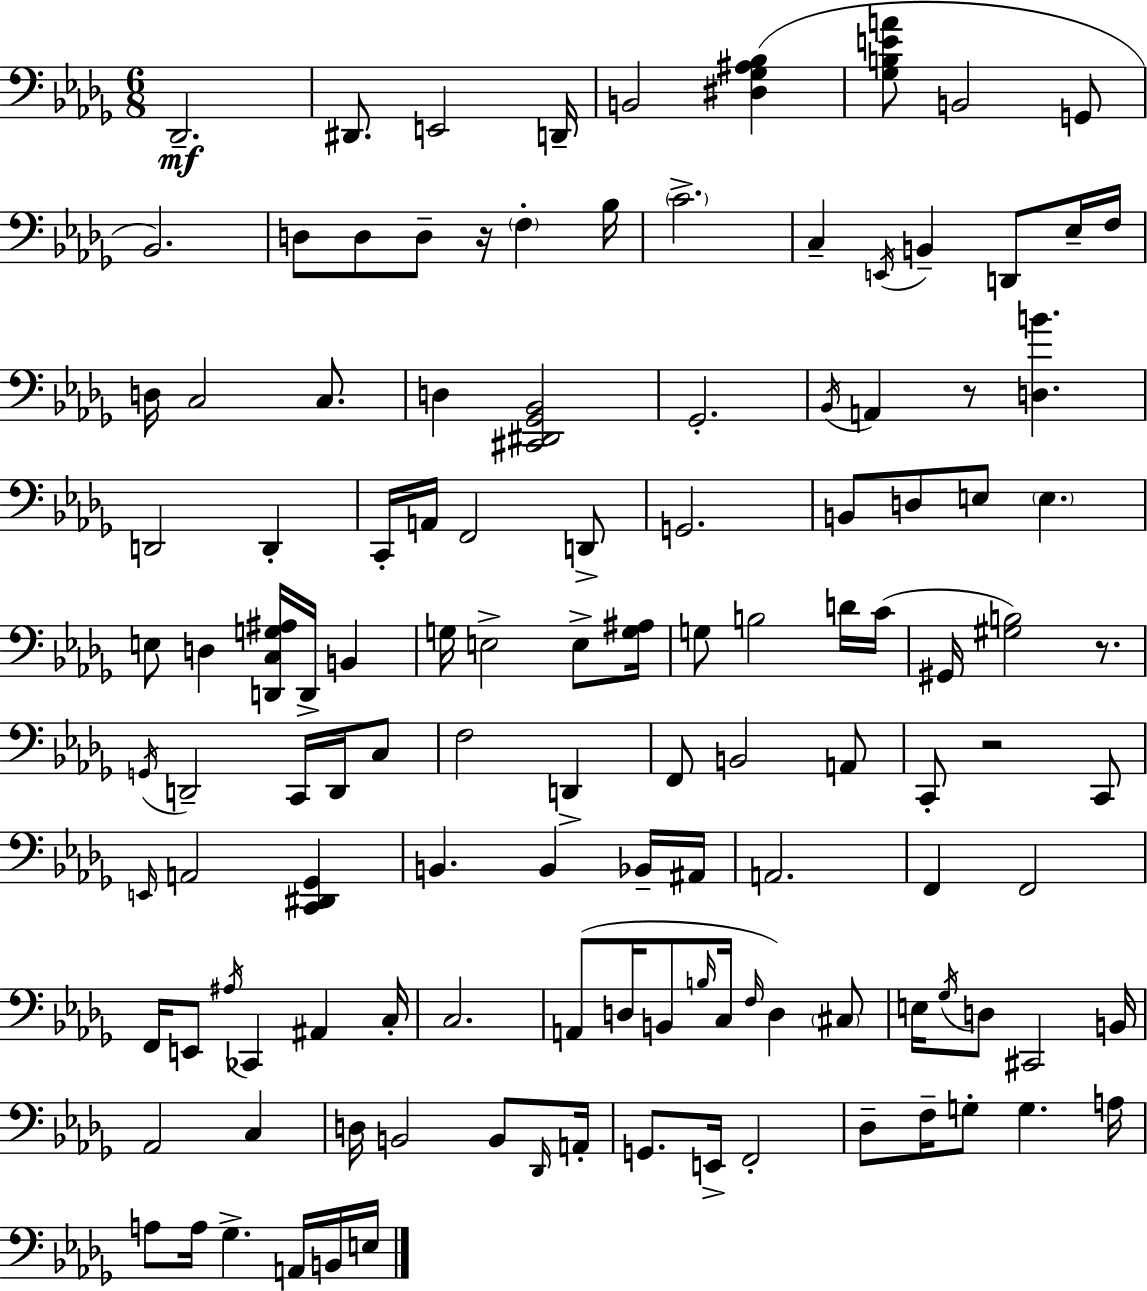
Db2/h. D#2/e. E2/h D2/s B2/h [D#3,Gb3,A#3,Bb3]/q [Gb3,B3,E4,A4]/e B2/h G2/e Bb2/h. D3/e D3/e D3/e R/s F3/q Bb3/s C4/h. C3/q {E2/s} B2/q D2/e Eb3/s F3/s D3/s C3/h C3/e. D3/q [C#2,D#2,Gb2,Bb2]/h Gb2/h. {Bb2/s} A2/q R/e [D3,B4]/q. D2/h D2/q C2/s A2/s F2/h D2/e G2/h. B2/e D3/e E3/e E3/q. E3/e D3/q [D2,C3,G3,A#3]/s D2/s B2/q G3/s E3/h E3/e [G3,A#3]/s G3/e B3/h D4/s C4/s G#2/s [G#3,B3]/h R/e. {G2/s} D2/h C2/s D2/s C3/e F3/h D2/q F2/e B2/h A2/e C2/e R/h C2/e {E2/s} A2/h [C2,D#2,Gb2]/q B2/q. B2/q Bb2/s A#2/s A2/h. F2/q F2/h F2/s E2/e {A#3/s} Cb2/q A#2/q C3/s C3/h. A2/e D3/s B2/e {B3/s} C3/s {F3/s} D3/q C#3/e E3/s {Gb3/s} D3/e C#2/h B2/s Ab2/h C3/q D3/s B2/h B2/e {Db2/s} A2/s G2/e. E2/s F2/h Db3/e F3/s G3/e G3/q. A3/s A3/e A3/s Gb3/q. A2/s B2/s E3/s